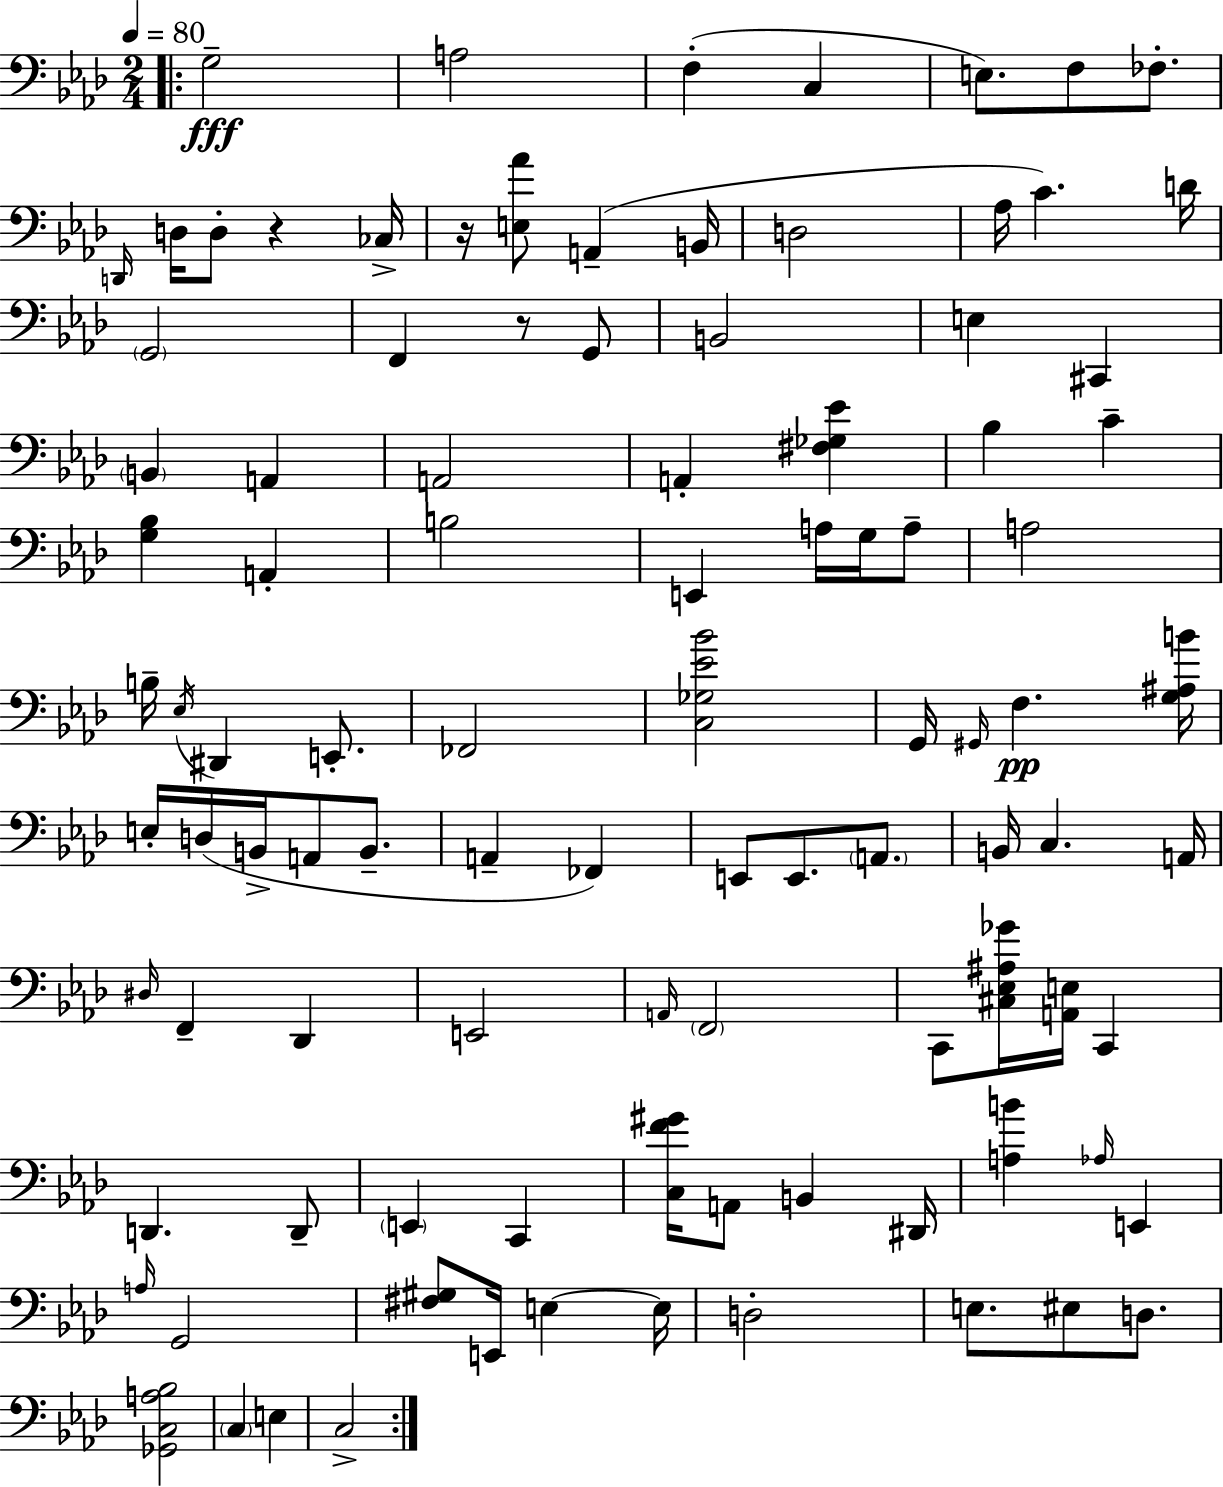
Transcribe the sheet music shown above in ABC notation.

X:1
T:
M:2/4
L:1/8
Q:1/4=80
K:Ab clef=bass
|: !fff!!tenuto!G,4 | =A,4 | (.F,2 C,2 | =E,3/2) F, ._F,3/2 |
{=D,,/2} =D,/2 .=D, z2 !accent!_C,/2 | z/2 [=E,A] (!tenuto!=A,,2 =B,,/2 | =D,4 | A,/2 C3) =D/2 |
G,,4 | F,,2 z G,, | =B,,4 | =E,2 ^C,,2 |
=B,,2 =A,,2 | =A,,4 | .=A,,2 [^F,_G,E]2 | B,2 !tenuto!C2 |
[G,B,]2 .=A,,2 | =B,4 | =E,,2 =A,/2 G,/2 !tenuto!=A, | =A,4 |
!tenuto!=B,/2 {/E,/2} ^D,,2 .=E,,3/2 | _F,,4 | [C,_G,EB]4 | G,,/2 {^G,,/2} !pp!F,3 [=G,^A,=B]/2 |
.=E,/2 (=D,/2 !accent!=B,,/2 =A,, !tenuto!=B,,3/2 | !tenuto!=A,,2 _F,,2) | =E,, =E,,3/2 =A,,3/2 | =B,,/2 C,3 =A,,/2 |
{^D,/2} !tenuto!F,,2 _D,,2 | =E,,4 | {=A,,/2} F,,4 | C,, [^C,E,^A,_G]/2 [=A,,=E,]/2 =C,,2 |
=D,,3 !tenuto!=D,, | =E,,2 C,,2 | [C,F^G]/2 =A,, =B,,2 ^D,,/2 | [=A,=B]2 {_A,/2} =E,,2 |
{=A,/2} G,,4 | [^F,^G,] =E,,/2 =E,2- =E,/2 | .=D,4 | =E,3/2 ^E, =D,3/2 |
[_G,,C,=A,B,]4 | C,2 =E,2 | !accent!C,4 :|